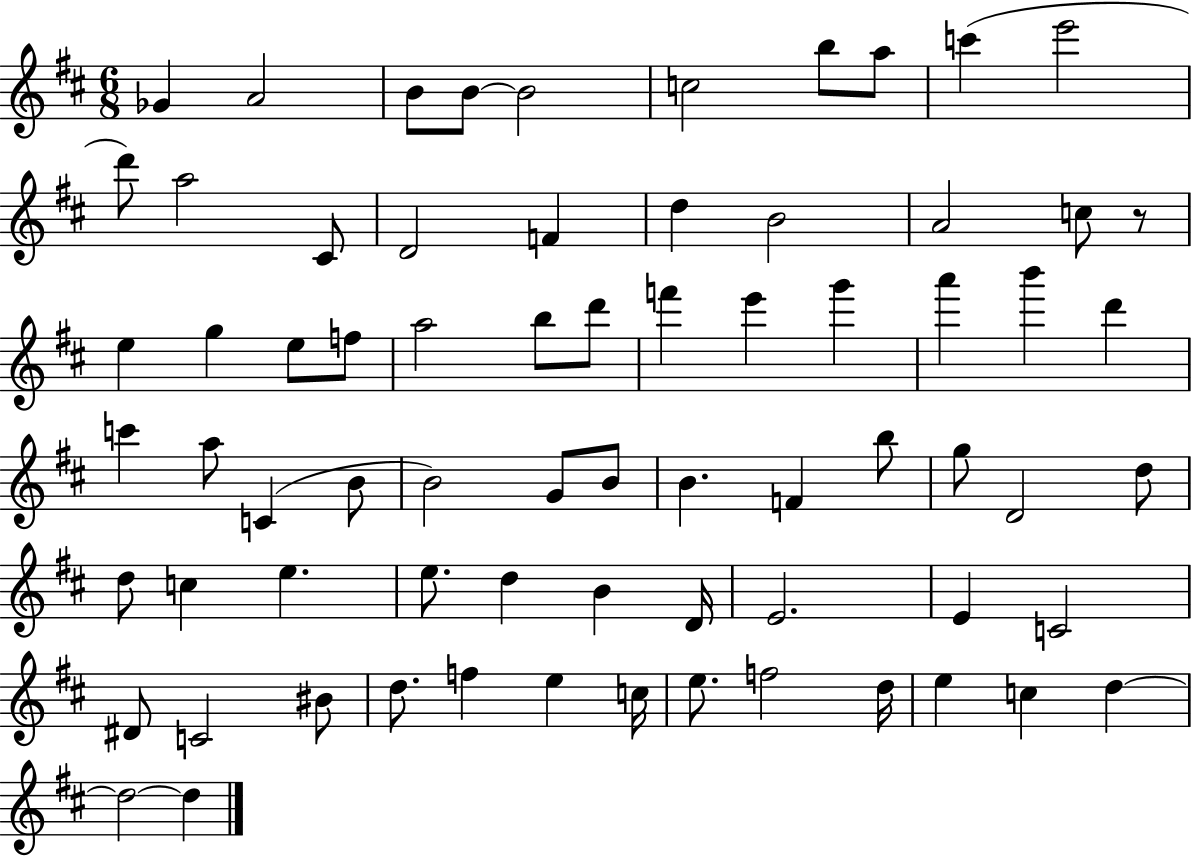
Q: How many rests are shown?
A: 1